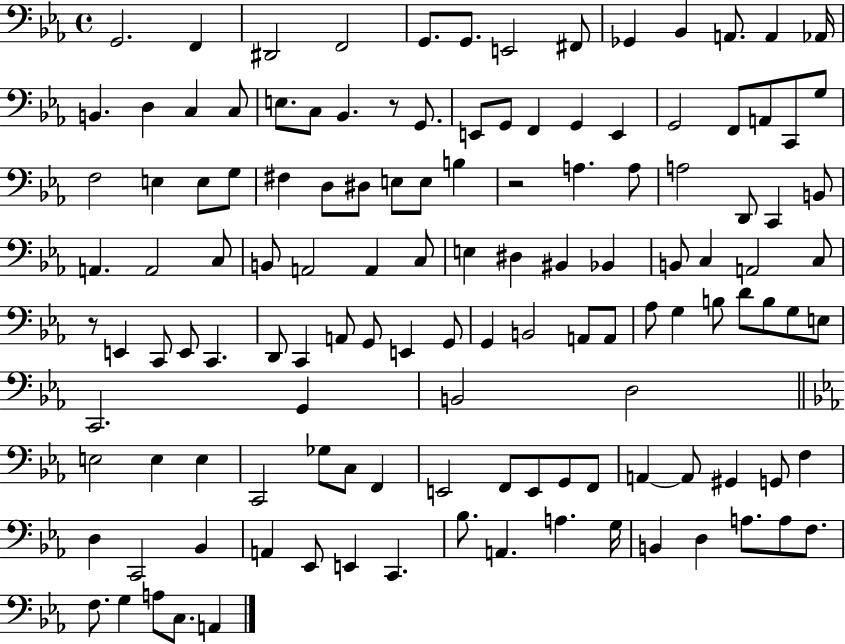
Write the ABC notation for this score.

X:1
T:
M:C
L:1/8
K:Eb clef=bass
G,,6 F,,2 | ^D,,4 F,,4 | G,,3/2 G,,3/2 =E,,4 ^F,, | _G,,2 B,,2 =A,,3/2 =A,,2 _A,,/2 |
=B,,3 D,2 C,2 C, | =E,3/2 C, B,,3 z G,,3/2 | =E,, G,, F,,2 G,,2 =E,,2 | G,,4 F,, =A,, C,, G, |
F,4 =E,2 =E, G, | ^F,2 D, ^D, =E, =E, =B,2 | z4 =A,3 =A, | =A,4 D,, C,,2 =B,, |
=A,,3 =A,,4 C, | =B,, =A,,4 =A,,2 C, | =E,2 ^D,2 ^B,,2 _B,,2 | =B,, C,2 =A,,4 C, |
z =E,,2 C,, =E,, C,,3 | D,, C,,2 =A,, G,, =E,,2 G,, | G,,2 =B,,4 =A,, =A,, | A, G,2 =B, D =B, G, =E, |
C,,6 G,,2 | =B,,4 D,4 ||
K:Eb clef=bass
=E,4 =E,2 =E,2 | C,,4 _G, C, F,,2 | =E,,4 F,, =E,, G,, F,, | =A,,2- =A,, ^G,,2 =G,, F,2 |
D,2 C,,4 B,,2 | =A,,2 E,, =E,,2 C,,3 | B,3/2 =A,,3 =A,3 G,/2 | =B,,2 D,2 =A,3/2 =A, F,3/2 |
F,3/2 G,2 =A, C,3/2 =A,,2 |]